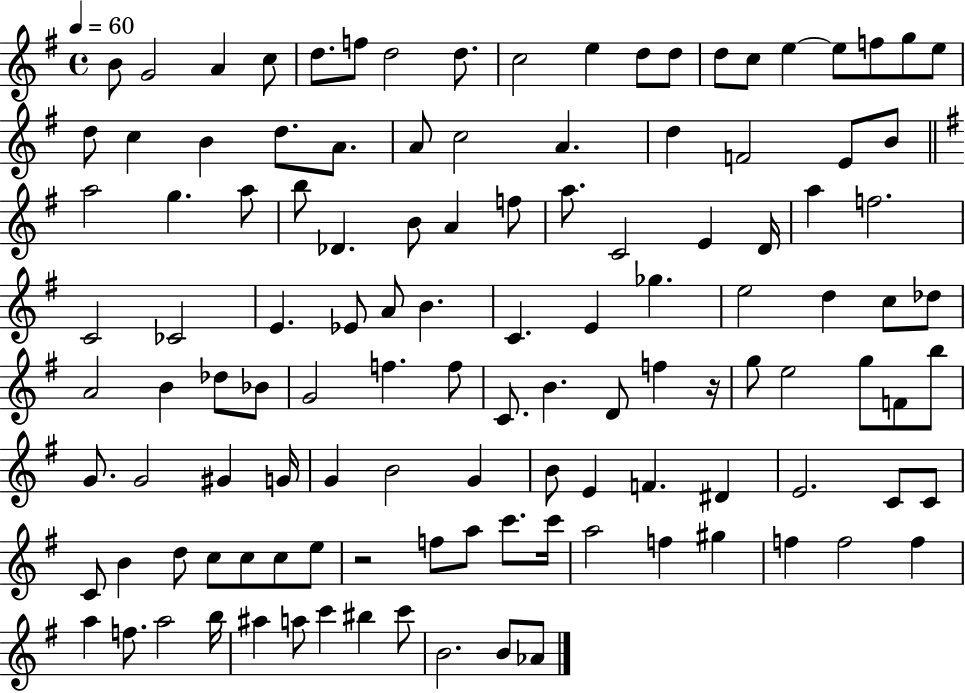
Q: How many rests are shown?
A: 2